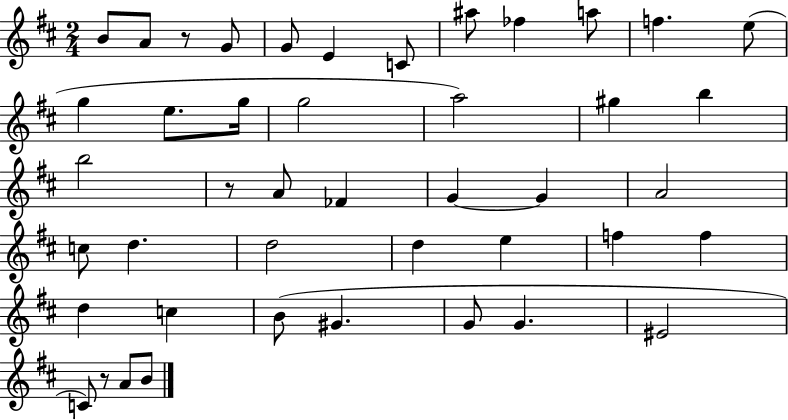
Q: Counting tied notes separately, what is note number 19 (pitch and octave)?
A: B5